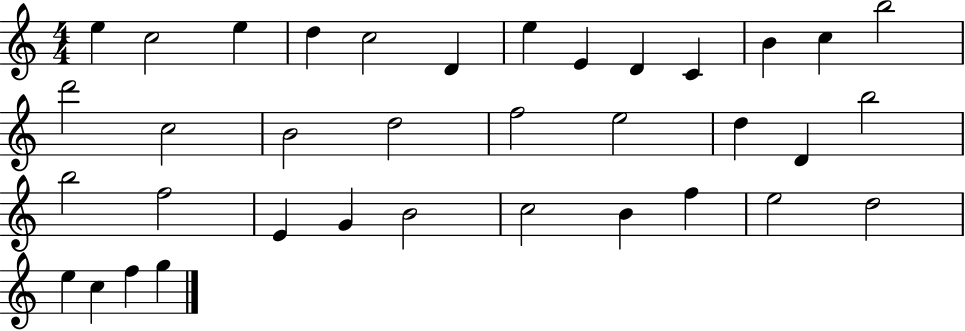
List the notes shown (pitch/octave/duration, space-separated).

E5/q C5/h E5/q D5/q C5/h D4/q E5/q E4/q D4/q C4/q B4/q C5/q B5/h D6/h C5/h B4/h D5/h F5/h E5/h D5/q D4/q B5/h B5/h F5/h E4/q G4/q B4/h C5/h B4/q F5/q E5/h D5/h E5/q C5/q F5/q G5/q